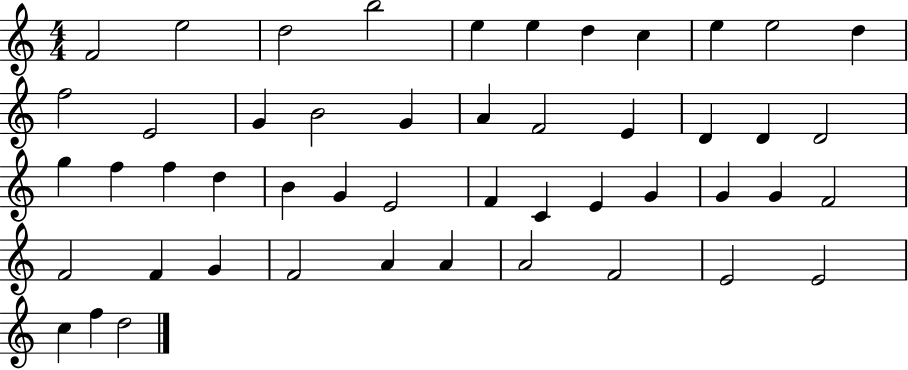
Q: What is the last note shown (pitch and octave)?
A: D5